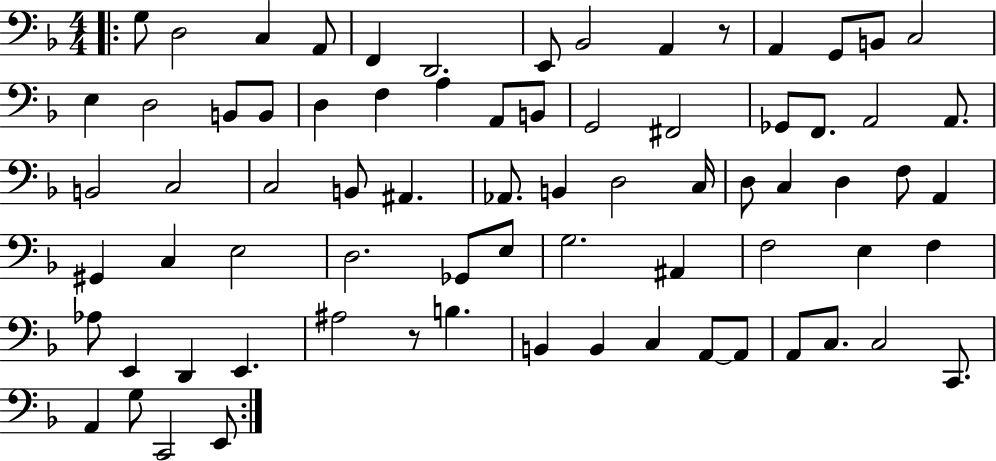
{
  \clef bass
  \numericTimeSignature
  \time 4/4
  \key f \major
  \repeat volta 2 { \bar ".|:" g8 d2 c4 a,8 | f,4 d,2. | e,8 bes,2 a,4 r8 | a,4 g,8 b,8 c2 | \break e4 d2 b,8 b,8 | d4 f4 a4 a,8 b,8 | g,2 fis,2 | ges,8 f,8. a,2 a,8. | \break b,2 c2 | c2 b,8 ais,4. | aes,8. b,4 d2 c16 | d8 c4 d4 f8 a,4 | \break gis,4 c4 e2 | d2. ges,8 e8 | g2. ais,4 | f2 e4 f4 | \break aes8 e,4 d,4 e,4. | ais2 r8 b4. | b,4 b,4 c4 a,8~ a,8 | a,8 c8. c2 c,8. | \break a,4 g8 c,2 e,8 | }
}